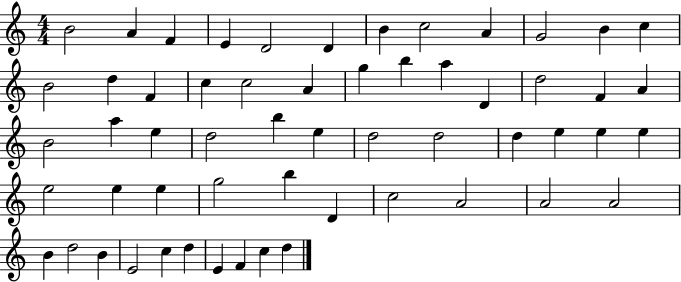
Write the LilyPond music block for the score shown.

{
  \clef treble
  \numericTimeSignature
  \time 4/4
  \key c \major
  b'2 a'4 f'4 | e'4 d'2 d'4 | b'4 c''2 a'4 | g'2 b'4 c''4 | \break b'2 d''4 f'4 | c''4 c''2 a'4 | g''4 b''4 a''4 d'4 | d''2 f'4 a'4 | \break b'2 a''4 e''4 | d''2 b''4 e''4 | d''2 d''2 | d''4 e''4 e''4 e''4 | \break e''2 e''4 e''4 | g''2 b''4 d'4 | c''2 a'2 | a'2 a'2 | \break b'4 d''2 b'4 | e'2 c''4 d''4 | e'4 f'4 c''4 d''4 | \bar "|."
}